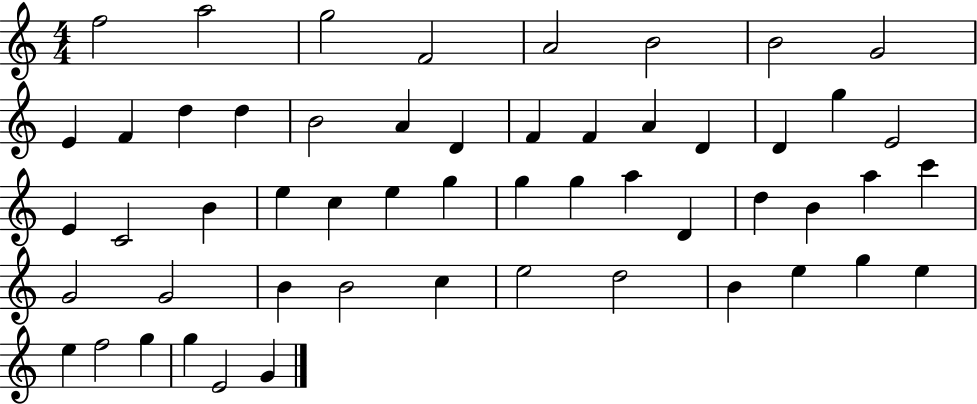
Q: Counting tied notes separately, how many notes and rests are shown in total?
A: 54